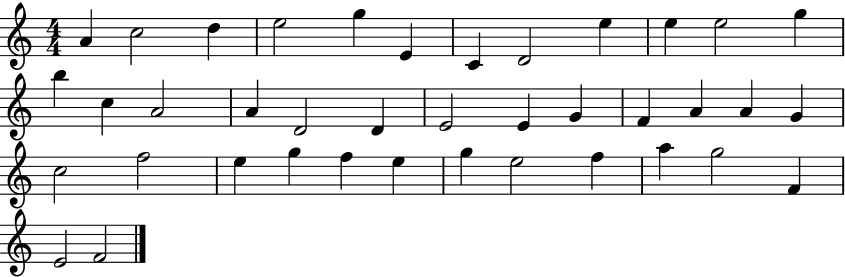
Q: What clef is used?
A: treble